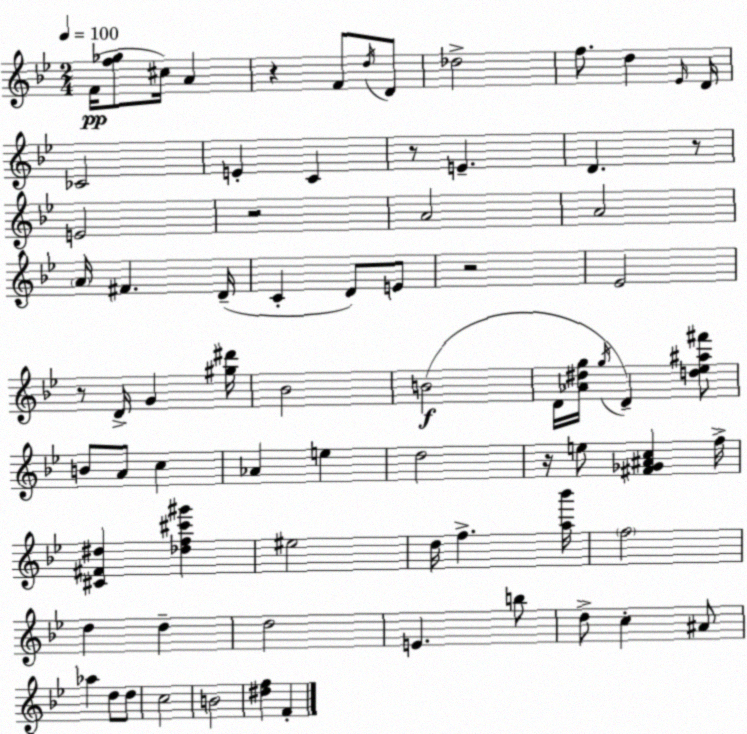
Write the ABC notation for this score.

X:1
T:
M:2/4
L:1/8
Q:1/4=100
K:Gm
(!pp!F/2 [f_g] ^c/2) A2 | z2 F {/d/2} D | !accent!_d4 | f3/2 d2 {E/2} D/2 |
_C4 | .=E2 C2 | z !tenuto!=E3 | D3 z |
=E4 | z4 | A4 | A4 |
A/2 ^F3 (!tenuto!D/2 | .C2 D) =E | z4 | E4 |
z !accent!D/2 G2 [^g^d']/2 | B4 | (!f!=B4 | D/2 [_A^dg]/2 {/g/2} !tenuto!=D2) [=de^a^f'] |
=B A c2 | _A2 =e2 | d4 | z/2 =e [^F_G^Ac]2 !accent!=f/2 |
[^C^F^d]2 [_d=f^c'^g']2 | ^e4 | d/2 !accent!f3 [ab']/2 | f4 |
d2 !tenuto!d2 | d4 | =E3 =b | !accent!d .c2 ^A |
_a2 d d | c4 | =B4 | [^df]2 .F2 |]